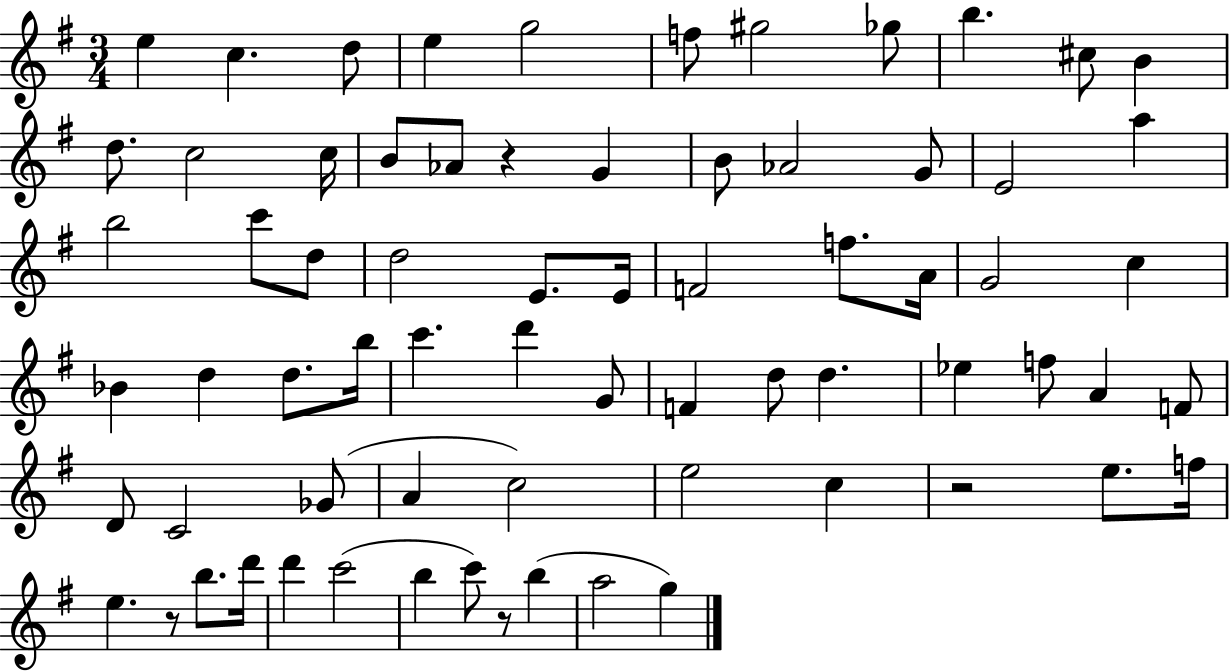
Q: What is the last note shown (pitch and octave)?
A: G5